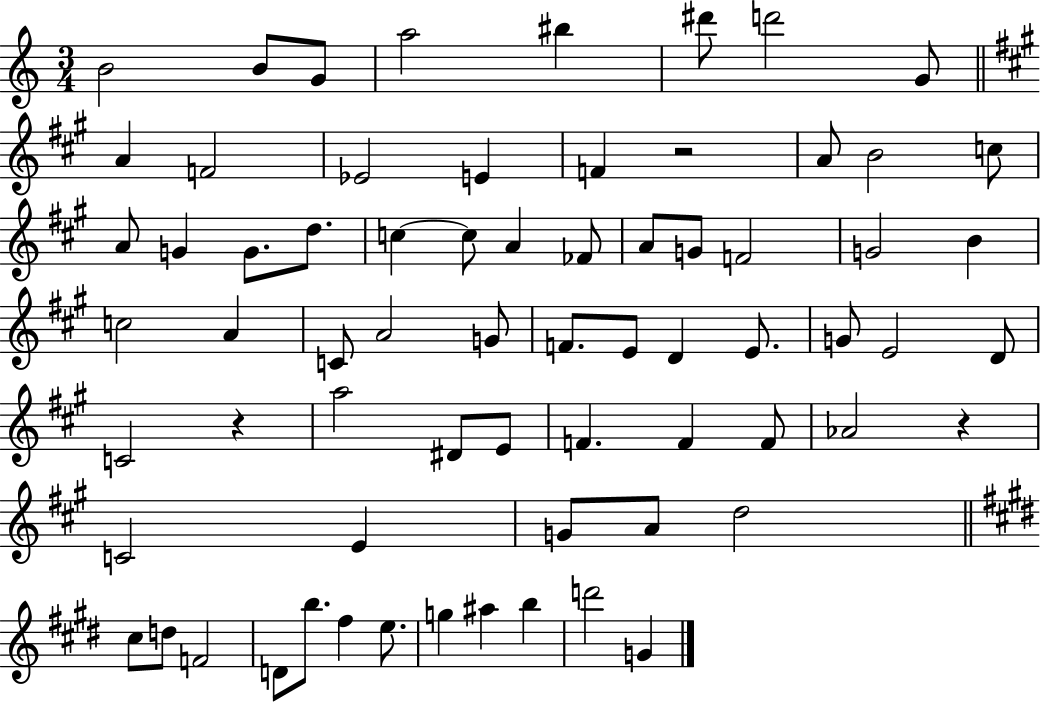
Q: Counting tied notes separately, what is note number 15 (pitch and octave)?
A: B4